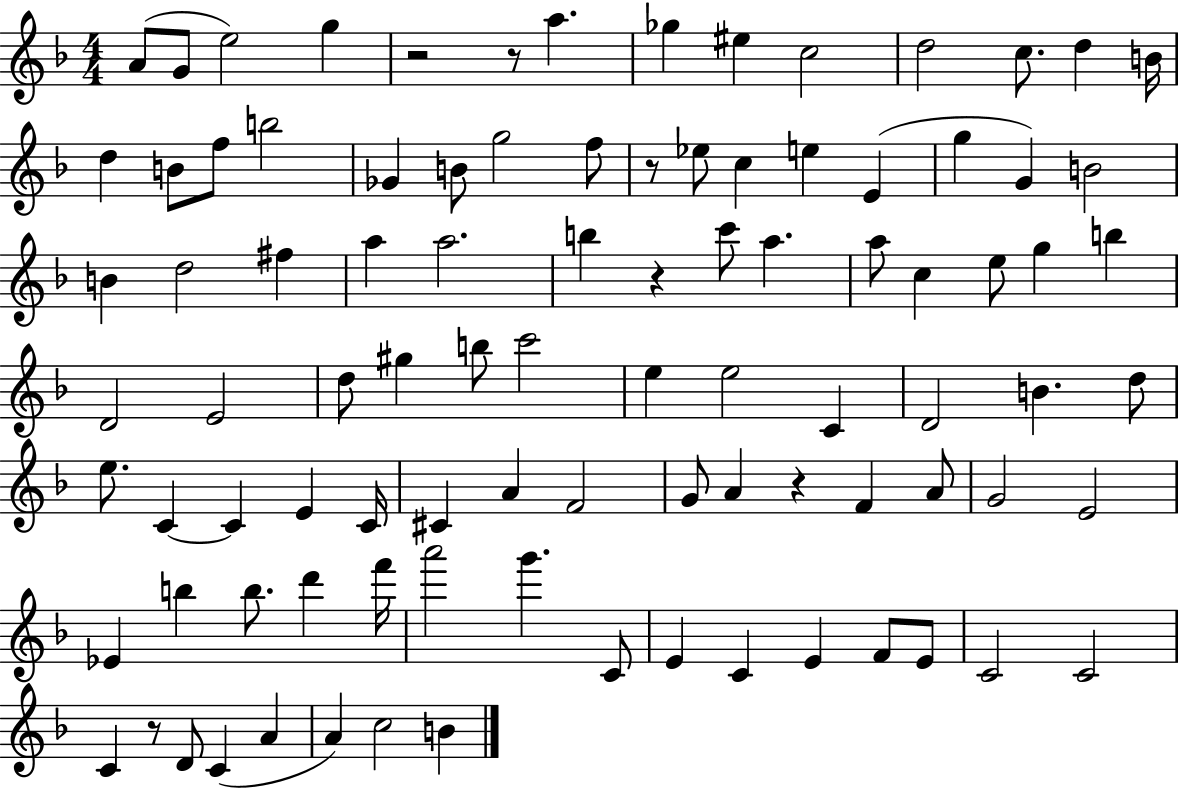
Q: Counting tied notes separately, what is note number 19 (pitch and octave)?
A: G5